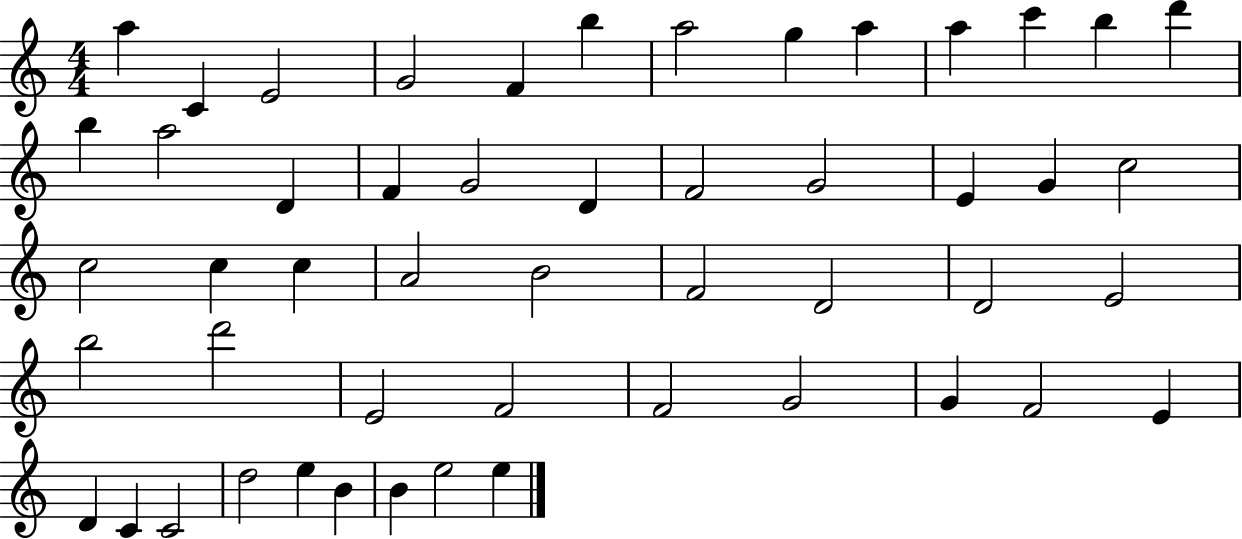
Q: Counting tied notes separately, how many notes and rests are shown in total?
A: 51